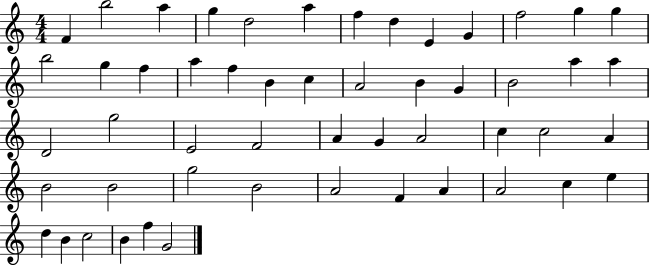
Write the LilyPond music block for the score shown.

{
  \clef treble
  \numericTimeSignature
  \time 4/4
  \key c \major
  f'4 b''2 a''4 | g''4 d''2 a''4 | f''4 d''4 e'4 g'4 | f''2 g''4 g''4 | \break b''2 g''4 f''4 | a''4 f''4 b'4 c''4 | a'2 b'4 g'4 | b'2 a''4 a''4 | \break d'2 g''2 | e'2 f'2 | a'4 g'4 a'2 | c''4 c''2 a'4 | \break b'2 b'2 | g''2 b'2 | a'2 f'4 a'4 | a'2 c''4 e''4 | \break d''4 b'4 c''2 | b'4 f''4 g'2 | \bar "|."
}